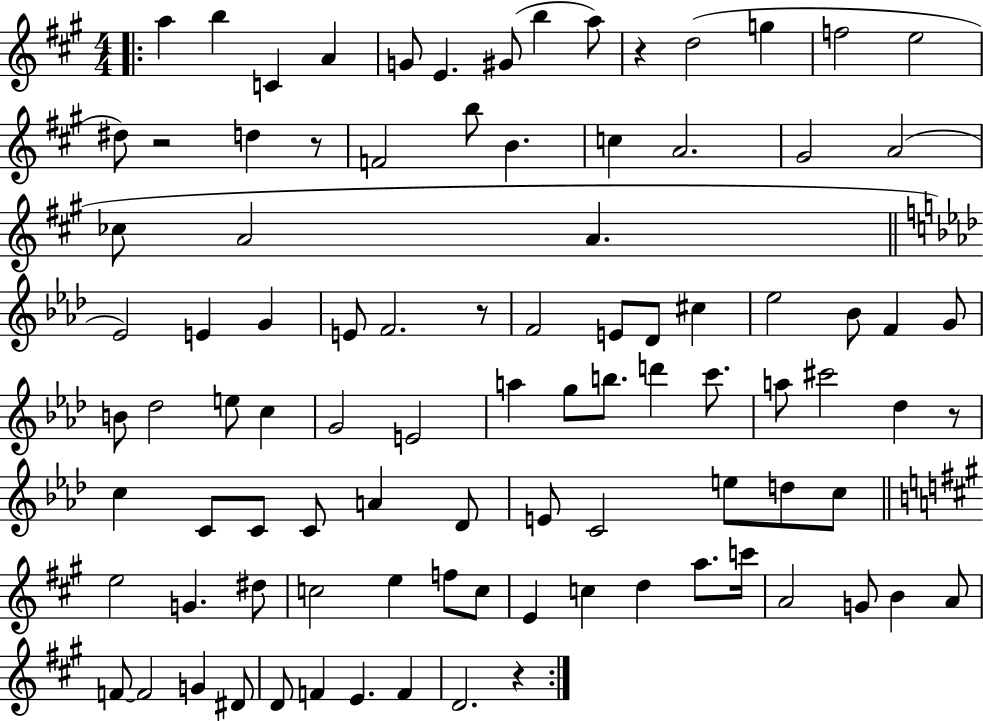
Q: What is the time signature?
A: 4/4